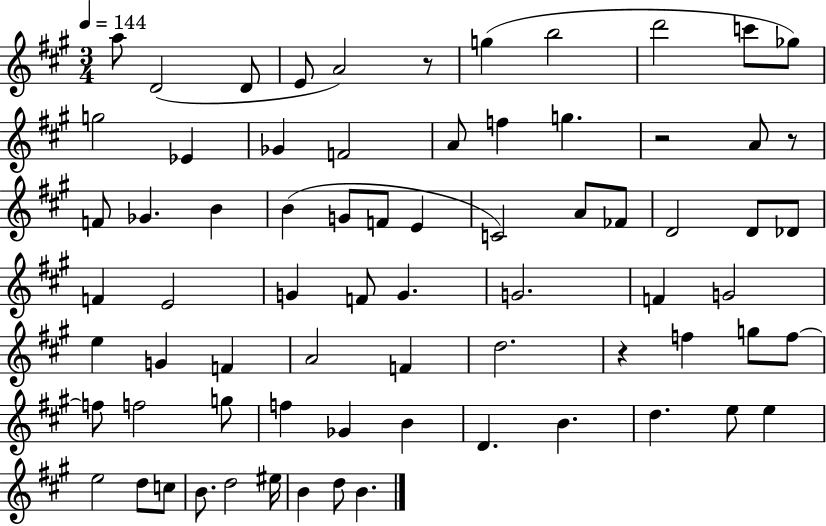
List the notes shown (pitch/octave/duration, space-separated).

A5/e D4/h D4/e E4/e A4/h R/e G5/q B5/h D6/h C6/e Gb5/e G5/h Eb4/q Gb4/q F4/h A4/e F5/q G5/q. R/h A4/e R/e F4/e Gb4/q. B4/q B4/q G4/e F4/e E4/q C4/h A4/e Fb4/e D4/h D4/e Db4/e F4/q E4/h G4/q F4/e G4/q. G4/h. F4/q G4/h E5/q G4/q F4/q A4/h F4/q D5/h. R/q F5/q G5/e F5/e F5/e F5/h G5/e F5/q Gb4/q B4/q D4/q. B4/q. D5/q. E5/e E5/q E5/h D5/e C5/e B4/e. D5/h E#5/s B4/q D5/e B4/q.